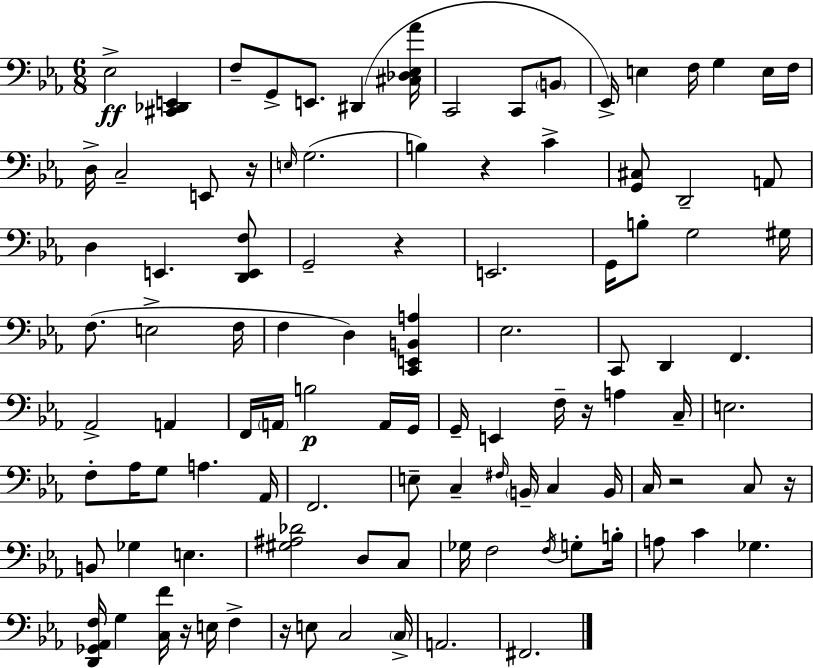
Eb3/h [C#2,Db2,E2]/q F3/e G2/e E2/e. D#2/q [C#3,Db3,Eb3,Ab4]/s C2/h C2/e B2/e Eb2/s E3/q F3/s G3/q E3/s F3/s D3/s C3/h E2/e R/s {E3/s} G3/h. B3/q R/q C4/q [G2,C#3]/e D2/h A2/e D3/q E2/q. [D2,E2,F3]/e G2/h R/q E2/h. G2/s B3/e G3/h G#3/s F3/e. E3/h F3/s F3/q D3/q [C2,E2,B2,A3]/q Eb3/h. C2/e D2/q F2/q. Ab2/h A2/q F2/s A2/s B3/h A2/s G2/s G2/s E2/q F3/s R/s A3/q C3/s E3/h. F3/e Ab3/s G3/e A3/q. Ab2/s F2/h. E3/e C3/q {F#3/s} B2/s C3/q B2/s C3/s R/h C3/e R/s B2/e Gb3/q E3/q. [G#3,A#3,Db4]/h D3/e C3/e Gb3/s F3/h {F3/s} G3/e B3/s A3/e C4/q Gb3/q. [D2,Gb2,Ab2,F3]/s G3/q [C3,F4]/s R/s E3/s F3/q R/s E3/e C3/h C3/s A2/h. F#2/h.